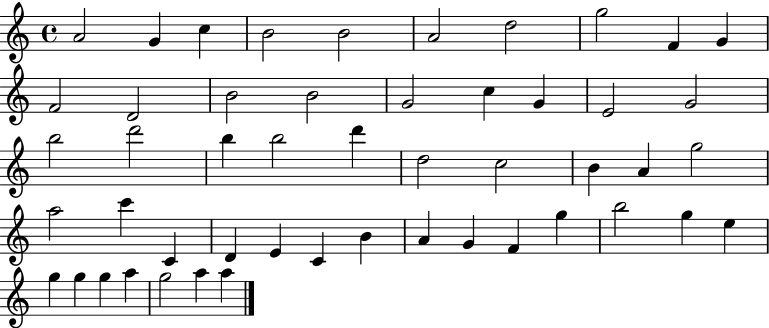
A4/h G4/q C5/q B4/h B4/h A4/h D5/h G5/h F4/q G4/q F4/h D4/h B4/h B4/h G4/h C5/q G4/q E4/h G4/h B5/h D6/h B5/q B5/h D6/q D5/h C5/h B4/q A4/q G5/h A5/h C6/q C4/q D4/q E4/q C4/q B4/q A4/q G4/q F4/q G5/q B5/h G5/q E5/q G5/q G5/q G5/q A5/q G5/h A5/q A5/q